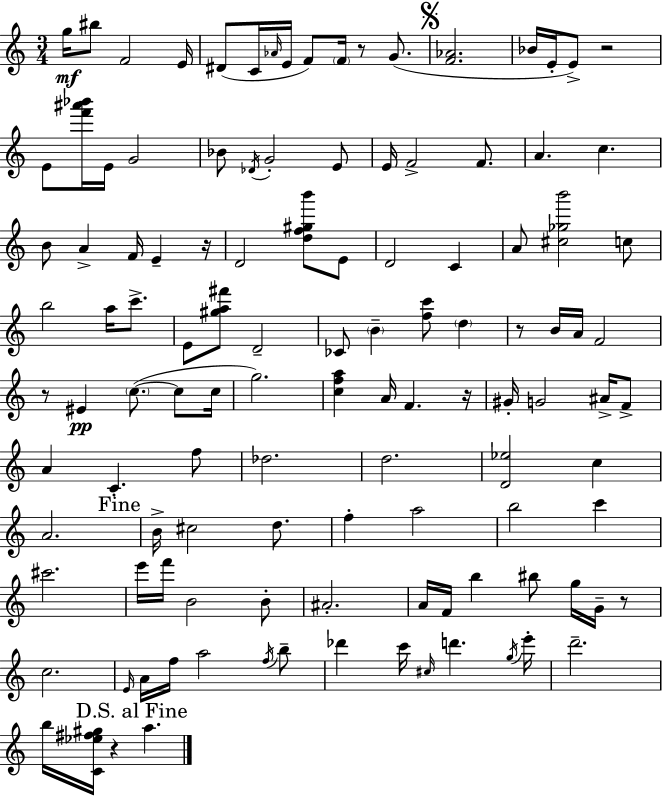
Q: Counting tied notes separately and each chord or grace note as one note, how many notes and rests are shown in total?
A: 117